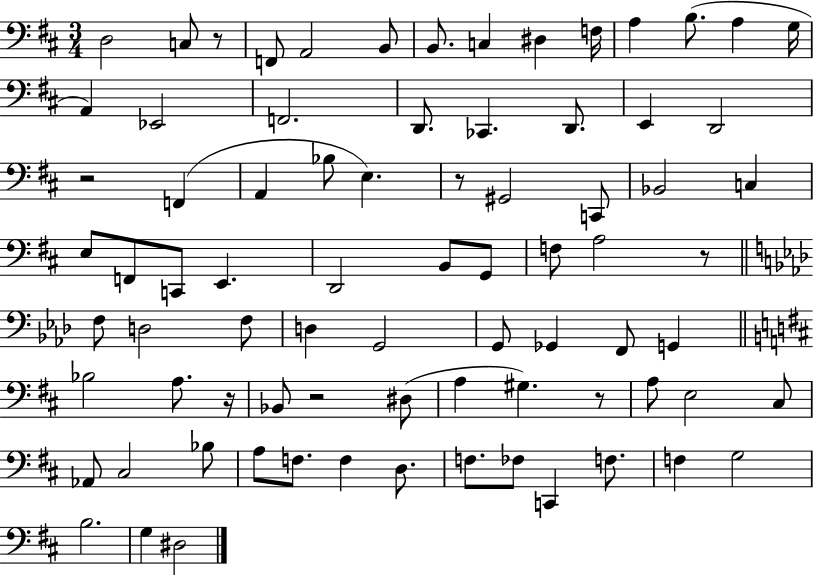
D3/h C3/e R/e F2/e A2/h B2/e B2/e. C3/q D#3/q F3/s A3/q B3/e. A3/q G3/s A2/q Eb2/h F2/h. D2/e. Cb2/q. D2/e. E2/q D2/h R/h F2/q A2/q Bb3/e E3/q. R/e G#2/h C2/e Bb2/h C3/q E3/e F2/e C2/e E2/q. D2/h B2/e G2/e F3/e A3/h R/e F3/e D3/h F3/e D3/q G2/h G2/e Gb2/q F2/e G2/q Bb3/h A3/e. R/s Bb2/e R/h D#3/e A3/q G#3/q. R/e A3/e E3/h C#3/e Ab2/e C#3/h Bb3/e A3/e F3/e. F3/q D3/e. F3/e. Fb3/e C2/q F3/e. F3/q G3/h B3/h. G3/q D#3/h